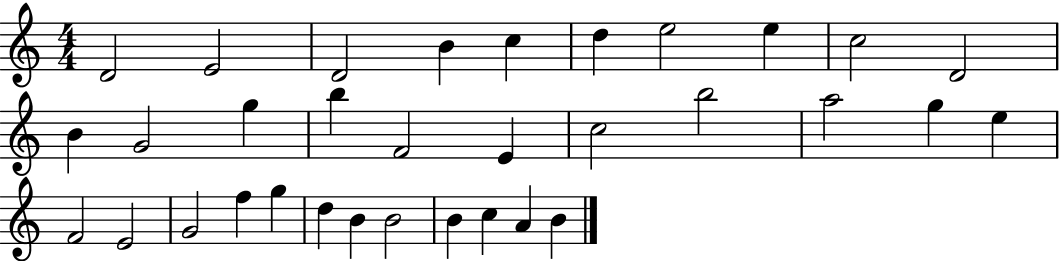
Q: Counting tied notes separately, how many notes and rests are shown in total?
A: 33